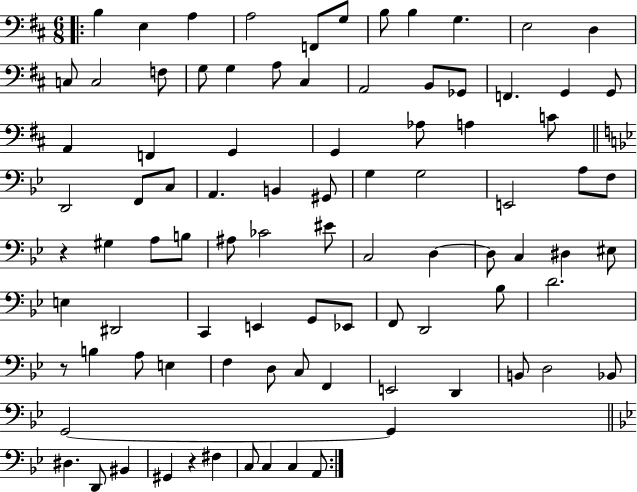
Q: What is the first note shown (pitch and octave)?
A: B3